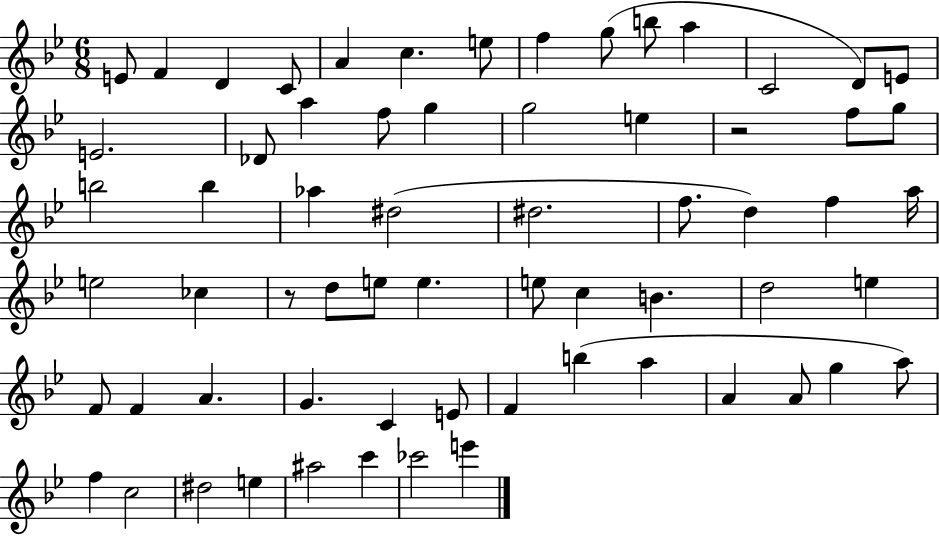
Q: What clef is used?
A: treble